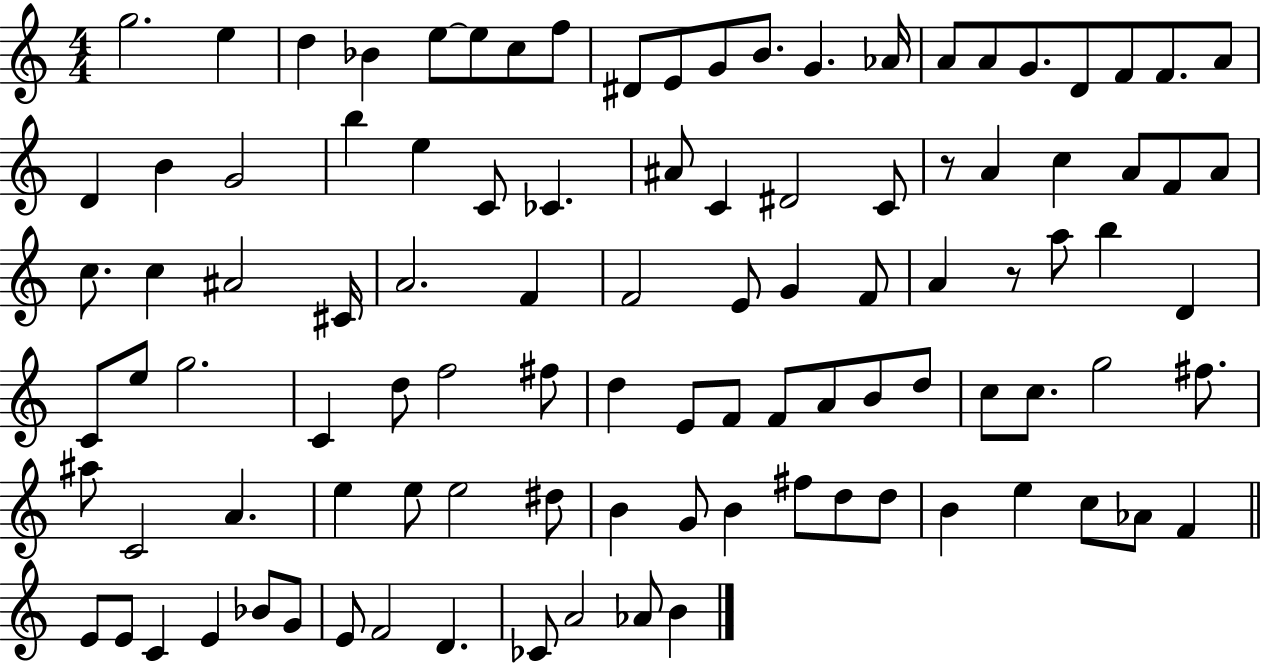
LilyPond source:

{
  \clef treble
  \numericTimeSignature
  \time 4/4
  \key c \major
  g''2. e''4 | d''4 bes'4 e''8~ e''8 c''8 f''8 | dis'8 e'8 g'8 b'8. g'4. aes'16 | a'8 a'8 g'8. d'8 f'8 f'8. a'8 | \break d'4 b'4 g'2 | b''4 e''4 c'8 ces'4. | ais'8 c'4 dis'2 c'8 | r8 a'4 c''4 a'8 f'8 a'8 | \break c''8. c''4 ais'2 cis'16 | a'2. f'4 | f'2 e'8 g'4 f'8 | a'4 r8 a''8 b''4 d'4 | \break c'8 e''8 g''2. | c'4 d''8 f''2 fis''8 | d''4 e'8 f'8 f'8 a'8 b'8 d''8 | c''8 c''8. g''2 fis''8. | \break ais''8 c'2 a'4. | e''4 e''8 e''2 dis''8 | b'4 g'8 b'4 fis''8 d''8 d''8 | b'4 e''4 c''8 aes'8 f'4 | \break \bar "||" \break \key a \minor e'8 e'8 c'4 e'4 bes'8 g'8 | e'8 f'2 d'4. | ces'8 a'2 aes'8 b'4 | \bar "|."
}